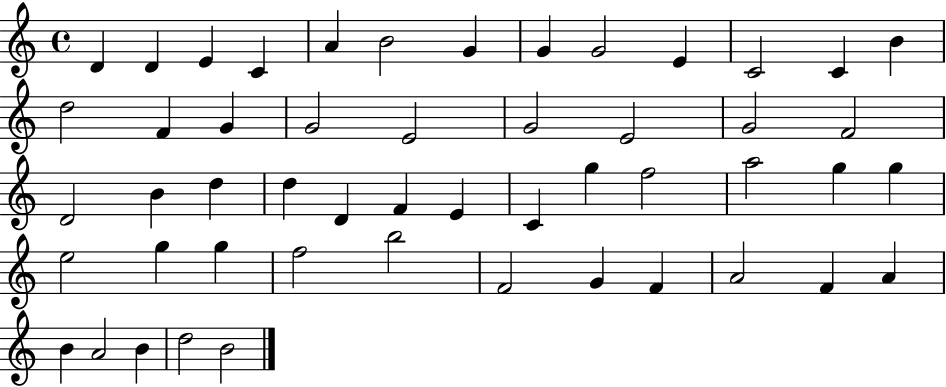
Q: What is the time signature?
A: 4/4